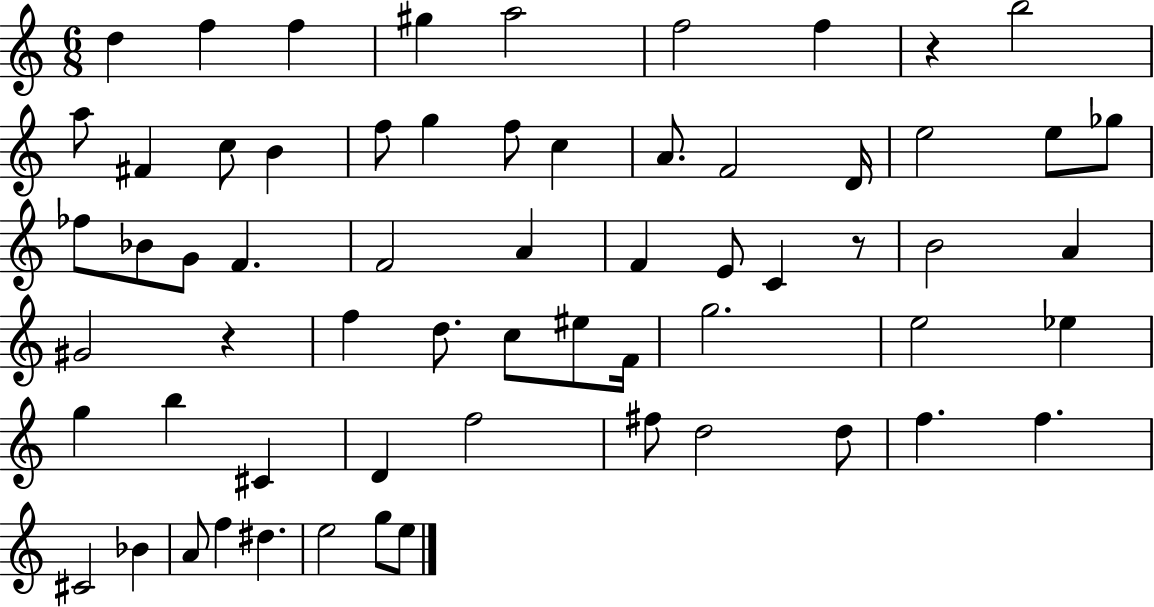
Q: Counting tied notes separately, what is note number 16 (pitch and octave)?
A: C5